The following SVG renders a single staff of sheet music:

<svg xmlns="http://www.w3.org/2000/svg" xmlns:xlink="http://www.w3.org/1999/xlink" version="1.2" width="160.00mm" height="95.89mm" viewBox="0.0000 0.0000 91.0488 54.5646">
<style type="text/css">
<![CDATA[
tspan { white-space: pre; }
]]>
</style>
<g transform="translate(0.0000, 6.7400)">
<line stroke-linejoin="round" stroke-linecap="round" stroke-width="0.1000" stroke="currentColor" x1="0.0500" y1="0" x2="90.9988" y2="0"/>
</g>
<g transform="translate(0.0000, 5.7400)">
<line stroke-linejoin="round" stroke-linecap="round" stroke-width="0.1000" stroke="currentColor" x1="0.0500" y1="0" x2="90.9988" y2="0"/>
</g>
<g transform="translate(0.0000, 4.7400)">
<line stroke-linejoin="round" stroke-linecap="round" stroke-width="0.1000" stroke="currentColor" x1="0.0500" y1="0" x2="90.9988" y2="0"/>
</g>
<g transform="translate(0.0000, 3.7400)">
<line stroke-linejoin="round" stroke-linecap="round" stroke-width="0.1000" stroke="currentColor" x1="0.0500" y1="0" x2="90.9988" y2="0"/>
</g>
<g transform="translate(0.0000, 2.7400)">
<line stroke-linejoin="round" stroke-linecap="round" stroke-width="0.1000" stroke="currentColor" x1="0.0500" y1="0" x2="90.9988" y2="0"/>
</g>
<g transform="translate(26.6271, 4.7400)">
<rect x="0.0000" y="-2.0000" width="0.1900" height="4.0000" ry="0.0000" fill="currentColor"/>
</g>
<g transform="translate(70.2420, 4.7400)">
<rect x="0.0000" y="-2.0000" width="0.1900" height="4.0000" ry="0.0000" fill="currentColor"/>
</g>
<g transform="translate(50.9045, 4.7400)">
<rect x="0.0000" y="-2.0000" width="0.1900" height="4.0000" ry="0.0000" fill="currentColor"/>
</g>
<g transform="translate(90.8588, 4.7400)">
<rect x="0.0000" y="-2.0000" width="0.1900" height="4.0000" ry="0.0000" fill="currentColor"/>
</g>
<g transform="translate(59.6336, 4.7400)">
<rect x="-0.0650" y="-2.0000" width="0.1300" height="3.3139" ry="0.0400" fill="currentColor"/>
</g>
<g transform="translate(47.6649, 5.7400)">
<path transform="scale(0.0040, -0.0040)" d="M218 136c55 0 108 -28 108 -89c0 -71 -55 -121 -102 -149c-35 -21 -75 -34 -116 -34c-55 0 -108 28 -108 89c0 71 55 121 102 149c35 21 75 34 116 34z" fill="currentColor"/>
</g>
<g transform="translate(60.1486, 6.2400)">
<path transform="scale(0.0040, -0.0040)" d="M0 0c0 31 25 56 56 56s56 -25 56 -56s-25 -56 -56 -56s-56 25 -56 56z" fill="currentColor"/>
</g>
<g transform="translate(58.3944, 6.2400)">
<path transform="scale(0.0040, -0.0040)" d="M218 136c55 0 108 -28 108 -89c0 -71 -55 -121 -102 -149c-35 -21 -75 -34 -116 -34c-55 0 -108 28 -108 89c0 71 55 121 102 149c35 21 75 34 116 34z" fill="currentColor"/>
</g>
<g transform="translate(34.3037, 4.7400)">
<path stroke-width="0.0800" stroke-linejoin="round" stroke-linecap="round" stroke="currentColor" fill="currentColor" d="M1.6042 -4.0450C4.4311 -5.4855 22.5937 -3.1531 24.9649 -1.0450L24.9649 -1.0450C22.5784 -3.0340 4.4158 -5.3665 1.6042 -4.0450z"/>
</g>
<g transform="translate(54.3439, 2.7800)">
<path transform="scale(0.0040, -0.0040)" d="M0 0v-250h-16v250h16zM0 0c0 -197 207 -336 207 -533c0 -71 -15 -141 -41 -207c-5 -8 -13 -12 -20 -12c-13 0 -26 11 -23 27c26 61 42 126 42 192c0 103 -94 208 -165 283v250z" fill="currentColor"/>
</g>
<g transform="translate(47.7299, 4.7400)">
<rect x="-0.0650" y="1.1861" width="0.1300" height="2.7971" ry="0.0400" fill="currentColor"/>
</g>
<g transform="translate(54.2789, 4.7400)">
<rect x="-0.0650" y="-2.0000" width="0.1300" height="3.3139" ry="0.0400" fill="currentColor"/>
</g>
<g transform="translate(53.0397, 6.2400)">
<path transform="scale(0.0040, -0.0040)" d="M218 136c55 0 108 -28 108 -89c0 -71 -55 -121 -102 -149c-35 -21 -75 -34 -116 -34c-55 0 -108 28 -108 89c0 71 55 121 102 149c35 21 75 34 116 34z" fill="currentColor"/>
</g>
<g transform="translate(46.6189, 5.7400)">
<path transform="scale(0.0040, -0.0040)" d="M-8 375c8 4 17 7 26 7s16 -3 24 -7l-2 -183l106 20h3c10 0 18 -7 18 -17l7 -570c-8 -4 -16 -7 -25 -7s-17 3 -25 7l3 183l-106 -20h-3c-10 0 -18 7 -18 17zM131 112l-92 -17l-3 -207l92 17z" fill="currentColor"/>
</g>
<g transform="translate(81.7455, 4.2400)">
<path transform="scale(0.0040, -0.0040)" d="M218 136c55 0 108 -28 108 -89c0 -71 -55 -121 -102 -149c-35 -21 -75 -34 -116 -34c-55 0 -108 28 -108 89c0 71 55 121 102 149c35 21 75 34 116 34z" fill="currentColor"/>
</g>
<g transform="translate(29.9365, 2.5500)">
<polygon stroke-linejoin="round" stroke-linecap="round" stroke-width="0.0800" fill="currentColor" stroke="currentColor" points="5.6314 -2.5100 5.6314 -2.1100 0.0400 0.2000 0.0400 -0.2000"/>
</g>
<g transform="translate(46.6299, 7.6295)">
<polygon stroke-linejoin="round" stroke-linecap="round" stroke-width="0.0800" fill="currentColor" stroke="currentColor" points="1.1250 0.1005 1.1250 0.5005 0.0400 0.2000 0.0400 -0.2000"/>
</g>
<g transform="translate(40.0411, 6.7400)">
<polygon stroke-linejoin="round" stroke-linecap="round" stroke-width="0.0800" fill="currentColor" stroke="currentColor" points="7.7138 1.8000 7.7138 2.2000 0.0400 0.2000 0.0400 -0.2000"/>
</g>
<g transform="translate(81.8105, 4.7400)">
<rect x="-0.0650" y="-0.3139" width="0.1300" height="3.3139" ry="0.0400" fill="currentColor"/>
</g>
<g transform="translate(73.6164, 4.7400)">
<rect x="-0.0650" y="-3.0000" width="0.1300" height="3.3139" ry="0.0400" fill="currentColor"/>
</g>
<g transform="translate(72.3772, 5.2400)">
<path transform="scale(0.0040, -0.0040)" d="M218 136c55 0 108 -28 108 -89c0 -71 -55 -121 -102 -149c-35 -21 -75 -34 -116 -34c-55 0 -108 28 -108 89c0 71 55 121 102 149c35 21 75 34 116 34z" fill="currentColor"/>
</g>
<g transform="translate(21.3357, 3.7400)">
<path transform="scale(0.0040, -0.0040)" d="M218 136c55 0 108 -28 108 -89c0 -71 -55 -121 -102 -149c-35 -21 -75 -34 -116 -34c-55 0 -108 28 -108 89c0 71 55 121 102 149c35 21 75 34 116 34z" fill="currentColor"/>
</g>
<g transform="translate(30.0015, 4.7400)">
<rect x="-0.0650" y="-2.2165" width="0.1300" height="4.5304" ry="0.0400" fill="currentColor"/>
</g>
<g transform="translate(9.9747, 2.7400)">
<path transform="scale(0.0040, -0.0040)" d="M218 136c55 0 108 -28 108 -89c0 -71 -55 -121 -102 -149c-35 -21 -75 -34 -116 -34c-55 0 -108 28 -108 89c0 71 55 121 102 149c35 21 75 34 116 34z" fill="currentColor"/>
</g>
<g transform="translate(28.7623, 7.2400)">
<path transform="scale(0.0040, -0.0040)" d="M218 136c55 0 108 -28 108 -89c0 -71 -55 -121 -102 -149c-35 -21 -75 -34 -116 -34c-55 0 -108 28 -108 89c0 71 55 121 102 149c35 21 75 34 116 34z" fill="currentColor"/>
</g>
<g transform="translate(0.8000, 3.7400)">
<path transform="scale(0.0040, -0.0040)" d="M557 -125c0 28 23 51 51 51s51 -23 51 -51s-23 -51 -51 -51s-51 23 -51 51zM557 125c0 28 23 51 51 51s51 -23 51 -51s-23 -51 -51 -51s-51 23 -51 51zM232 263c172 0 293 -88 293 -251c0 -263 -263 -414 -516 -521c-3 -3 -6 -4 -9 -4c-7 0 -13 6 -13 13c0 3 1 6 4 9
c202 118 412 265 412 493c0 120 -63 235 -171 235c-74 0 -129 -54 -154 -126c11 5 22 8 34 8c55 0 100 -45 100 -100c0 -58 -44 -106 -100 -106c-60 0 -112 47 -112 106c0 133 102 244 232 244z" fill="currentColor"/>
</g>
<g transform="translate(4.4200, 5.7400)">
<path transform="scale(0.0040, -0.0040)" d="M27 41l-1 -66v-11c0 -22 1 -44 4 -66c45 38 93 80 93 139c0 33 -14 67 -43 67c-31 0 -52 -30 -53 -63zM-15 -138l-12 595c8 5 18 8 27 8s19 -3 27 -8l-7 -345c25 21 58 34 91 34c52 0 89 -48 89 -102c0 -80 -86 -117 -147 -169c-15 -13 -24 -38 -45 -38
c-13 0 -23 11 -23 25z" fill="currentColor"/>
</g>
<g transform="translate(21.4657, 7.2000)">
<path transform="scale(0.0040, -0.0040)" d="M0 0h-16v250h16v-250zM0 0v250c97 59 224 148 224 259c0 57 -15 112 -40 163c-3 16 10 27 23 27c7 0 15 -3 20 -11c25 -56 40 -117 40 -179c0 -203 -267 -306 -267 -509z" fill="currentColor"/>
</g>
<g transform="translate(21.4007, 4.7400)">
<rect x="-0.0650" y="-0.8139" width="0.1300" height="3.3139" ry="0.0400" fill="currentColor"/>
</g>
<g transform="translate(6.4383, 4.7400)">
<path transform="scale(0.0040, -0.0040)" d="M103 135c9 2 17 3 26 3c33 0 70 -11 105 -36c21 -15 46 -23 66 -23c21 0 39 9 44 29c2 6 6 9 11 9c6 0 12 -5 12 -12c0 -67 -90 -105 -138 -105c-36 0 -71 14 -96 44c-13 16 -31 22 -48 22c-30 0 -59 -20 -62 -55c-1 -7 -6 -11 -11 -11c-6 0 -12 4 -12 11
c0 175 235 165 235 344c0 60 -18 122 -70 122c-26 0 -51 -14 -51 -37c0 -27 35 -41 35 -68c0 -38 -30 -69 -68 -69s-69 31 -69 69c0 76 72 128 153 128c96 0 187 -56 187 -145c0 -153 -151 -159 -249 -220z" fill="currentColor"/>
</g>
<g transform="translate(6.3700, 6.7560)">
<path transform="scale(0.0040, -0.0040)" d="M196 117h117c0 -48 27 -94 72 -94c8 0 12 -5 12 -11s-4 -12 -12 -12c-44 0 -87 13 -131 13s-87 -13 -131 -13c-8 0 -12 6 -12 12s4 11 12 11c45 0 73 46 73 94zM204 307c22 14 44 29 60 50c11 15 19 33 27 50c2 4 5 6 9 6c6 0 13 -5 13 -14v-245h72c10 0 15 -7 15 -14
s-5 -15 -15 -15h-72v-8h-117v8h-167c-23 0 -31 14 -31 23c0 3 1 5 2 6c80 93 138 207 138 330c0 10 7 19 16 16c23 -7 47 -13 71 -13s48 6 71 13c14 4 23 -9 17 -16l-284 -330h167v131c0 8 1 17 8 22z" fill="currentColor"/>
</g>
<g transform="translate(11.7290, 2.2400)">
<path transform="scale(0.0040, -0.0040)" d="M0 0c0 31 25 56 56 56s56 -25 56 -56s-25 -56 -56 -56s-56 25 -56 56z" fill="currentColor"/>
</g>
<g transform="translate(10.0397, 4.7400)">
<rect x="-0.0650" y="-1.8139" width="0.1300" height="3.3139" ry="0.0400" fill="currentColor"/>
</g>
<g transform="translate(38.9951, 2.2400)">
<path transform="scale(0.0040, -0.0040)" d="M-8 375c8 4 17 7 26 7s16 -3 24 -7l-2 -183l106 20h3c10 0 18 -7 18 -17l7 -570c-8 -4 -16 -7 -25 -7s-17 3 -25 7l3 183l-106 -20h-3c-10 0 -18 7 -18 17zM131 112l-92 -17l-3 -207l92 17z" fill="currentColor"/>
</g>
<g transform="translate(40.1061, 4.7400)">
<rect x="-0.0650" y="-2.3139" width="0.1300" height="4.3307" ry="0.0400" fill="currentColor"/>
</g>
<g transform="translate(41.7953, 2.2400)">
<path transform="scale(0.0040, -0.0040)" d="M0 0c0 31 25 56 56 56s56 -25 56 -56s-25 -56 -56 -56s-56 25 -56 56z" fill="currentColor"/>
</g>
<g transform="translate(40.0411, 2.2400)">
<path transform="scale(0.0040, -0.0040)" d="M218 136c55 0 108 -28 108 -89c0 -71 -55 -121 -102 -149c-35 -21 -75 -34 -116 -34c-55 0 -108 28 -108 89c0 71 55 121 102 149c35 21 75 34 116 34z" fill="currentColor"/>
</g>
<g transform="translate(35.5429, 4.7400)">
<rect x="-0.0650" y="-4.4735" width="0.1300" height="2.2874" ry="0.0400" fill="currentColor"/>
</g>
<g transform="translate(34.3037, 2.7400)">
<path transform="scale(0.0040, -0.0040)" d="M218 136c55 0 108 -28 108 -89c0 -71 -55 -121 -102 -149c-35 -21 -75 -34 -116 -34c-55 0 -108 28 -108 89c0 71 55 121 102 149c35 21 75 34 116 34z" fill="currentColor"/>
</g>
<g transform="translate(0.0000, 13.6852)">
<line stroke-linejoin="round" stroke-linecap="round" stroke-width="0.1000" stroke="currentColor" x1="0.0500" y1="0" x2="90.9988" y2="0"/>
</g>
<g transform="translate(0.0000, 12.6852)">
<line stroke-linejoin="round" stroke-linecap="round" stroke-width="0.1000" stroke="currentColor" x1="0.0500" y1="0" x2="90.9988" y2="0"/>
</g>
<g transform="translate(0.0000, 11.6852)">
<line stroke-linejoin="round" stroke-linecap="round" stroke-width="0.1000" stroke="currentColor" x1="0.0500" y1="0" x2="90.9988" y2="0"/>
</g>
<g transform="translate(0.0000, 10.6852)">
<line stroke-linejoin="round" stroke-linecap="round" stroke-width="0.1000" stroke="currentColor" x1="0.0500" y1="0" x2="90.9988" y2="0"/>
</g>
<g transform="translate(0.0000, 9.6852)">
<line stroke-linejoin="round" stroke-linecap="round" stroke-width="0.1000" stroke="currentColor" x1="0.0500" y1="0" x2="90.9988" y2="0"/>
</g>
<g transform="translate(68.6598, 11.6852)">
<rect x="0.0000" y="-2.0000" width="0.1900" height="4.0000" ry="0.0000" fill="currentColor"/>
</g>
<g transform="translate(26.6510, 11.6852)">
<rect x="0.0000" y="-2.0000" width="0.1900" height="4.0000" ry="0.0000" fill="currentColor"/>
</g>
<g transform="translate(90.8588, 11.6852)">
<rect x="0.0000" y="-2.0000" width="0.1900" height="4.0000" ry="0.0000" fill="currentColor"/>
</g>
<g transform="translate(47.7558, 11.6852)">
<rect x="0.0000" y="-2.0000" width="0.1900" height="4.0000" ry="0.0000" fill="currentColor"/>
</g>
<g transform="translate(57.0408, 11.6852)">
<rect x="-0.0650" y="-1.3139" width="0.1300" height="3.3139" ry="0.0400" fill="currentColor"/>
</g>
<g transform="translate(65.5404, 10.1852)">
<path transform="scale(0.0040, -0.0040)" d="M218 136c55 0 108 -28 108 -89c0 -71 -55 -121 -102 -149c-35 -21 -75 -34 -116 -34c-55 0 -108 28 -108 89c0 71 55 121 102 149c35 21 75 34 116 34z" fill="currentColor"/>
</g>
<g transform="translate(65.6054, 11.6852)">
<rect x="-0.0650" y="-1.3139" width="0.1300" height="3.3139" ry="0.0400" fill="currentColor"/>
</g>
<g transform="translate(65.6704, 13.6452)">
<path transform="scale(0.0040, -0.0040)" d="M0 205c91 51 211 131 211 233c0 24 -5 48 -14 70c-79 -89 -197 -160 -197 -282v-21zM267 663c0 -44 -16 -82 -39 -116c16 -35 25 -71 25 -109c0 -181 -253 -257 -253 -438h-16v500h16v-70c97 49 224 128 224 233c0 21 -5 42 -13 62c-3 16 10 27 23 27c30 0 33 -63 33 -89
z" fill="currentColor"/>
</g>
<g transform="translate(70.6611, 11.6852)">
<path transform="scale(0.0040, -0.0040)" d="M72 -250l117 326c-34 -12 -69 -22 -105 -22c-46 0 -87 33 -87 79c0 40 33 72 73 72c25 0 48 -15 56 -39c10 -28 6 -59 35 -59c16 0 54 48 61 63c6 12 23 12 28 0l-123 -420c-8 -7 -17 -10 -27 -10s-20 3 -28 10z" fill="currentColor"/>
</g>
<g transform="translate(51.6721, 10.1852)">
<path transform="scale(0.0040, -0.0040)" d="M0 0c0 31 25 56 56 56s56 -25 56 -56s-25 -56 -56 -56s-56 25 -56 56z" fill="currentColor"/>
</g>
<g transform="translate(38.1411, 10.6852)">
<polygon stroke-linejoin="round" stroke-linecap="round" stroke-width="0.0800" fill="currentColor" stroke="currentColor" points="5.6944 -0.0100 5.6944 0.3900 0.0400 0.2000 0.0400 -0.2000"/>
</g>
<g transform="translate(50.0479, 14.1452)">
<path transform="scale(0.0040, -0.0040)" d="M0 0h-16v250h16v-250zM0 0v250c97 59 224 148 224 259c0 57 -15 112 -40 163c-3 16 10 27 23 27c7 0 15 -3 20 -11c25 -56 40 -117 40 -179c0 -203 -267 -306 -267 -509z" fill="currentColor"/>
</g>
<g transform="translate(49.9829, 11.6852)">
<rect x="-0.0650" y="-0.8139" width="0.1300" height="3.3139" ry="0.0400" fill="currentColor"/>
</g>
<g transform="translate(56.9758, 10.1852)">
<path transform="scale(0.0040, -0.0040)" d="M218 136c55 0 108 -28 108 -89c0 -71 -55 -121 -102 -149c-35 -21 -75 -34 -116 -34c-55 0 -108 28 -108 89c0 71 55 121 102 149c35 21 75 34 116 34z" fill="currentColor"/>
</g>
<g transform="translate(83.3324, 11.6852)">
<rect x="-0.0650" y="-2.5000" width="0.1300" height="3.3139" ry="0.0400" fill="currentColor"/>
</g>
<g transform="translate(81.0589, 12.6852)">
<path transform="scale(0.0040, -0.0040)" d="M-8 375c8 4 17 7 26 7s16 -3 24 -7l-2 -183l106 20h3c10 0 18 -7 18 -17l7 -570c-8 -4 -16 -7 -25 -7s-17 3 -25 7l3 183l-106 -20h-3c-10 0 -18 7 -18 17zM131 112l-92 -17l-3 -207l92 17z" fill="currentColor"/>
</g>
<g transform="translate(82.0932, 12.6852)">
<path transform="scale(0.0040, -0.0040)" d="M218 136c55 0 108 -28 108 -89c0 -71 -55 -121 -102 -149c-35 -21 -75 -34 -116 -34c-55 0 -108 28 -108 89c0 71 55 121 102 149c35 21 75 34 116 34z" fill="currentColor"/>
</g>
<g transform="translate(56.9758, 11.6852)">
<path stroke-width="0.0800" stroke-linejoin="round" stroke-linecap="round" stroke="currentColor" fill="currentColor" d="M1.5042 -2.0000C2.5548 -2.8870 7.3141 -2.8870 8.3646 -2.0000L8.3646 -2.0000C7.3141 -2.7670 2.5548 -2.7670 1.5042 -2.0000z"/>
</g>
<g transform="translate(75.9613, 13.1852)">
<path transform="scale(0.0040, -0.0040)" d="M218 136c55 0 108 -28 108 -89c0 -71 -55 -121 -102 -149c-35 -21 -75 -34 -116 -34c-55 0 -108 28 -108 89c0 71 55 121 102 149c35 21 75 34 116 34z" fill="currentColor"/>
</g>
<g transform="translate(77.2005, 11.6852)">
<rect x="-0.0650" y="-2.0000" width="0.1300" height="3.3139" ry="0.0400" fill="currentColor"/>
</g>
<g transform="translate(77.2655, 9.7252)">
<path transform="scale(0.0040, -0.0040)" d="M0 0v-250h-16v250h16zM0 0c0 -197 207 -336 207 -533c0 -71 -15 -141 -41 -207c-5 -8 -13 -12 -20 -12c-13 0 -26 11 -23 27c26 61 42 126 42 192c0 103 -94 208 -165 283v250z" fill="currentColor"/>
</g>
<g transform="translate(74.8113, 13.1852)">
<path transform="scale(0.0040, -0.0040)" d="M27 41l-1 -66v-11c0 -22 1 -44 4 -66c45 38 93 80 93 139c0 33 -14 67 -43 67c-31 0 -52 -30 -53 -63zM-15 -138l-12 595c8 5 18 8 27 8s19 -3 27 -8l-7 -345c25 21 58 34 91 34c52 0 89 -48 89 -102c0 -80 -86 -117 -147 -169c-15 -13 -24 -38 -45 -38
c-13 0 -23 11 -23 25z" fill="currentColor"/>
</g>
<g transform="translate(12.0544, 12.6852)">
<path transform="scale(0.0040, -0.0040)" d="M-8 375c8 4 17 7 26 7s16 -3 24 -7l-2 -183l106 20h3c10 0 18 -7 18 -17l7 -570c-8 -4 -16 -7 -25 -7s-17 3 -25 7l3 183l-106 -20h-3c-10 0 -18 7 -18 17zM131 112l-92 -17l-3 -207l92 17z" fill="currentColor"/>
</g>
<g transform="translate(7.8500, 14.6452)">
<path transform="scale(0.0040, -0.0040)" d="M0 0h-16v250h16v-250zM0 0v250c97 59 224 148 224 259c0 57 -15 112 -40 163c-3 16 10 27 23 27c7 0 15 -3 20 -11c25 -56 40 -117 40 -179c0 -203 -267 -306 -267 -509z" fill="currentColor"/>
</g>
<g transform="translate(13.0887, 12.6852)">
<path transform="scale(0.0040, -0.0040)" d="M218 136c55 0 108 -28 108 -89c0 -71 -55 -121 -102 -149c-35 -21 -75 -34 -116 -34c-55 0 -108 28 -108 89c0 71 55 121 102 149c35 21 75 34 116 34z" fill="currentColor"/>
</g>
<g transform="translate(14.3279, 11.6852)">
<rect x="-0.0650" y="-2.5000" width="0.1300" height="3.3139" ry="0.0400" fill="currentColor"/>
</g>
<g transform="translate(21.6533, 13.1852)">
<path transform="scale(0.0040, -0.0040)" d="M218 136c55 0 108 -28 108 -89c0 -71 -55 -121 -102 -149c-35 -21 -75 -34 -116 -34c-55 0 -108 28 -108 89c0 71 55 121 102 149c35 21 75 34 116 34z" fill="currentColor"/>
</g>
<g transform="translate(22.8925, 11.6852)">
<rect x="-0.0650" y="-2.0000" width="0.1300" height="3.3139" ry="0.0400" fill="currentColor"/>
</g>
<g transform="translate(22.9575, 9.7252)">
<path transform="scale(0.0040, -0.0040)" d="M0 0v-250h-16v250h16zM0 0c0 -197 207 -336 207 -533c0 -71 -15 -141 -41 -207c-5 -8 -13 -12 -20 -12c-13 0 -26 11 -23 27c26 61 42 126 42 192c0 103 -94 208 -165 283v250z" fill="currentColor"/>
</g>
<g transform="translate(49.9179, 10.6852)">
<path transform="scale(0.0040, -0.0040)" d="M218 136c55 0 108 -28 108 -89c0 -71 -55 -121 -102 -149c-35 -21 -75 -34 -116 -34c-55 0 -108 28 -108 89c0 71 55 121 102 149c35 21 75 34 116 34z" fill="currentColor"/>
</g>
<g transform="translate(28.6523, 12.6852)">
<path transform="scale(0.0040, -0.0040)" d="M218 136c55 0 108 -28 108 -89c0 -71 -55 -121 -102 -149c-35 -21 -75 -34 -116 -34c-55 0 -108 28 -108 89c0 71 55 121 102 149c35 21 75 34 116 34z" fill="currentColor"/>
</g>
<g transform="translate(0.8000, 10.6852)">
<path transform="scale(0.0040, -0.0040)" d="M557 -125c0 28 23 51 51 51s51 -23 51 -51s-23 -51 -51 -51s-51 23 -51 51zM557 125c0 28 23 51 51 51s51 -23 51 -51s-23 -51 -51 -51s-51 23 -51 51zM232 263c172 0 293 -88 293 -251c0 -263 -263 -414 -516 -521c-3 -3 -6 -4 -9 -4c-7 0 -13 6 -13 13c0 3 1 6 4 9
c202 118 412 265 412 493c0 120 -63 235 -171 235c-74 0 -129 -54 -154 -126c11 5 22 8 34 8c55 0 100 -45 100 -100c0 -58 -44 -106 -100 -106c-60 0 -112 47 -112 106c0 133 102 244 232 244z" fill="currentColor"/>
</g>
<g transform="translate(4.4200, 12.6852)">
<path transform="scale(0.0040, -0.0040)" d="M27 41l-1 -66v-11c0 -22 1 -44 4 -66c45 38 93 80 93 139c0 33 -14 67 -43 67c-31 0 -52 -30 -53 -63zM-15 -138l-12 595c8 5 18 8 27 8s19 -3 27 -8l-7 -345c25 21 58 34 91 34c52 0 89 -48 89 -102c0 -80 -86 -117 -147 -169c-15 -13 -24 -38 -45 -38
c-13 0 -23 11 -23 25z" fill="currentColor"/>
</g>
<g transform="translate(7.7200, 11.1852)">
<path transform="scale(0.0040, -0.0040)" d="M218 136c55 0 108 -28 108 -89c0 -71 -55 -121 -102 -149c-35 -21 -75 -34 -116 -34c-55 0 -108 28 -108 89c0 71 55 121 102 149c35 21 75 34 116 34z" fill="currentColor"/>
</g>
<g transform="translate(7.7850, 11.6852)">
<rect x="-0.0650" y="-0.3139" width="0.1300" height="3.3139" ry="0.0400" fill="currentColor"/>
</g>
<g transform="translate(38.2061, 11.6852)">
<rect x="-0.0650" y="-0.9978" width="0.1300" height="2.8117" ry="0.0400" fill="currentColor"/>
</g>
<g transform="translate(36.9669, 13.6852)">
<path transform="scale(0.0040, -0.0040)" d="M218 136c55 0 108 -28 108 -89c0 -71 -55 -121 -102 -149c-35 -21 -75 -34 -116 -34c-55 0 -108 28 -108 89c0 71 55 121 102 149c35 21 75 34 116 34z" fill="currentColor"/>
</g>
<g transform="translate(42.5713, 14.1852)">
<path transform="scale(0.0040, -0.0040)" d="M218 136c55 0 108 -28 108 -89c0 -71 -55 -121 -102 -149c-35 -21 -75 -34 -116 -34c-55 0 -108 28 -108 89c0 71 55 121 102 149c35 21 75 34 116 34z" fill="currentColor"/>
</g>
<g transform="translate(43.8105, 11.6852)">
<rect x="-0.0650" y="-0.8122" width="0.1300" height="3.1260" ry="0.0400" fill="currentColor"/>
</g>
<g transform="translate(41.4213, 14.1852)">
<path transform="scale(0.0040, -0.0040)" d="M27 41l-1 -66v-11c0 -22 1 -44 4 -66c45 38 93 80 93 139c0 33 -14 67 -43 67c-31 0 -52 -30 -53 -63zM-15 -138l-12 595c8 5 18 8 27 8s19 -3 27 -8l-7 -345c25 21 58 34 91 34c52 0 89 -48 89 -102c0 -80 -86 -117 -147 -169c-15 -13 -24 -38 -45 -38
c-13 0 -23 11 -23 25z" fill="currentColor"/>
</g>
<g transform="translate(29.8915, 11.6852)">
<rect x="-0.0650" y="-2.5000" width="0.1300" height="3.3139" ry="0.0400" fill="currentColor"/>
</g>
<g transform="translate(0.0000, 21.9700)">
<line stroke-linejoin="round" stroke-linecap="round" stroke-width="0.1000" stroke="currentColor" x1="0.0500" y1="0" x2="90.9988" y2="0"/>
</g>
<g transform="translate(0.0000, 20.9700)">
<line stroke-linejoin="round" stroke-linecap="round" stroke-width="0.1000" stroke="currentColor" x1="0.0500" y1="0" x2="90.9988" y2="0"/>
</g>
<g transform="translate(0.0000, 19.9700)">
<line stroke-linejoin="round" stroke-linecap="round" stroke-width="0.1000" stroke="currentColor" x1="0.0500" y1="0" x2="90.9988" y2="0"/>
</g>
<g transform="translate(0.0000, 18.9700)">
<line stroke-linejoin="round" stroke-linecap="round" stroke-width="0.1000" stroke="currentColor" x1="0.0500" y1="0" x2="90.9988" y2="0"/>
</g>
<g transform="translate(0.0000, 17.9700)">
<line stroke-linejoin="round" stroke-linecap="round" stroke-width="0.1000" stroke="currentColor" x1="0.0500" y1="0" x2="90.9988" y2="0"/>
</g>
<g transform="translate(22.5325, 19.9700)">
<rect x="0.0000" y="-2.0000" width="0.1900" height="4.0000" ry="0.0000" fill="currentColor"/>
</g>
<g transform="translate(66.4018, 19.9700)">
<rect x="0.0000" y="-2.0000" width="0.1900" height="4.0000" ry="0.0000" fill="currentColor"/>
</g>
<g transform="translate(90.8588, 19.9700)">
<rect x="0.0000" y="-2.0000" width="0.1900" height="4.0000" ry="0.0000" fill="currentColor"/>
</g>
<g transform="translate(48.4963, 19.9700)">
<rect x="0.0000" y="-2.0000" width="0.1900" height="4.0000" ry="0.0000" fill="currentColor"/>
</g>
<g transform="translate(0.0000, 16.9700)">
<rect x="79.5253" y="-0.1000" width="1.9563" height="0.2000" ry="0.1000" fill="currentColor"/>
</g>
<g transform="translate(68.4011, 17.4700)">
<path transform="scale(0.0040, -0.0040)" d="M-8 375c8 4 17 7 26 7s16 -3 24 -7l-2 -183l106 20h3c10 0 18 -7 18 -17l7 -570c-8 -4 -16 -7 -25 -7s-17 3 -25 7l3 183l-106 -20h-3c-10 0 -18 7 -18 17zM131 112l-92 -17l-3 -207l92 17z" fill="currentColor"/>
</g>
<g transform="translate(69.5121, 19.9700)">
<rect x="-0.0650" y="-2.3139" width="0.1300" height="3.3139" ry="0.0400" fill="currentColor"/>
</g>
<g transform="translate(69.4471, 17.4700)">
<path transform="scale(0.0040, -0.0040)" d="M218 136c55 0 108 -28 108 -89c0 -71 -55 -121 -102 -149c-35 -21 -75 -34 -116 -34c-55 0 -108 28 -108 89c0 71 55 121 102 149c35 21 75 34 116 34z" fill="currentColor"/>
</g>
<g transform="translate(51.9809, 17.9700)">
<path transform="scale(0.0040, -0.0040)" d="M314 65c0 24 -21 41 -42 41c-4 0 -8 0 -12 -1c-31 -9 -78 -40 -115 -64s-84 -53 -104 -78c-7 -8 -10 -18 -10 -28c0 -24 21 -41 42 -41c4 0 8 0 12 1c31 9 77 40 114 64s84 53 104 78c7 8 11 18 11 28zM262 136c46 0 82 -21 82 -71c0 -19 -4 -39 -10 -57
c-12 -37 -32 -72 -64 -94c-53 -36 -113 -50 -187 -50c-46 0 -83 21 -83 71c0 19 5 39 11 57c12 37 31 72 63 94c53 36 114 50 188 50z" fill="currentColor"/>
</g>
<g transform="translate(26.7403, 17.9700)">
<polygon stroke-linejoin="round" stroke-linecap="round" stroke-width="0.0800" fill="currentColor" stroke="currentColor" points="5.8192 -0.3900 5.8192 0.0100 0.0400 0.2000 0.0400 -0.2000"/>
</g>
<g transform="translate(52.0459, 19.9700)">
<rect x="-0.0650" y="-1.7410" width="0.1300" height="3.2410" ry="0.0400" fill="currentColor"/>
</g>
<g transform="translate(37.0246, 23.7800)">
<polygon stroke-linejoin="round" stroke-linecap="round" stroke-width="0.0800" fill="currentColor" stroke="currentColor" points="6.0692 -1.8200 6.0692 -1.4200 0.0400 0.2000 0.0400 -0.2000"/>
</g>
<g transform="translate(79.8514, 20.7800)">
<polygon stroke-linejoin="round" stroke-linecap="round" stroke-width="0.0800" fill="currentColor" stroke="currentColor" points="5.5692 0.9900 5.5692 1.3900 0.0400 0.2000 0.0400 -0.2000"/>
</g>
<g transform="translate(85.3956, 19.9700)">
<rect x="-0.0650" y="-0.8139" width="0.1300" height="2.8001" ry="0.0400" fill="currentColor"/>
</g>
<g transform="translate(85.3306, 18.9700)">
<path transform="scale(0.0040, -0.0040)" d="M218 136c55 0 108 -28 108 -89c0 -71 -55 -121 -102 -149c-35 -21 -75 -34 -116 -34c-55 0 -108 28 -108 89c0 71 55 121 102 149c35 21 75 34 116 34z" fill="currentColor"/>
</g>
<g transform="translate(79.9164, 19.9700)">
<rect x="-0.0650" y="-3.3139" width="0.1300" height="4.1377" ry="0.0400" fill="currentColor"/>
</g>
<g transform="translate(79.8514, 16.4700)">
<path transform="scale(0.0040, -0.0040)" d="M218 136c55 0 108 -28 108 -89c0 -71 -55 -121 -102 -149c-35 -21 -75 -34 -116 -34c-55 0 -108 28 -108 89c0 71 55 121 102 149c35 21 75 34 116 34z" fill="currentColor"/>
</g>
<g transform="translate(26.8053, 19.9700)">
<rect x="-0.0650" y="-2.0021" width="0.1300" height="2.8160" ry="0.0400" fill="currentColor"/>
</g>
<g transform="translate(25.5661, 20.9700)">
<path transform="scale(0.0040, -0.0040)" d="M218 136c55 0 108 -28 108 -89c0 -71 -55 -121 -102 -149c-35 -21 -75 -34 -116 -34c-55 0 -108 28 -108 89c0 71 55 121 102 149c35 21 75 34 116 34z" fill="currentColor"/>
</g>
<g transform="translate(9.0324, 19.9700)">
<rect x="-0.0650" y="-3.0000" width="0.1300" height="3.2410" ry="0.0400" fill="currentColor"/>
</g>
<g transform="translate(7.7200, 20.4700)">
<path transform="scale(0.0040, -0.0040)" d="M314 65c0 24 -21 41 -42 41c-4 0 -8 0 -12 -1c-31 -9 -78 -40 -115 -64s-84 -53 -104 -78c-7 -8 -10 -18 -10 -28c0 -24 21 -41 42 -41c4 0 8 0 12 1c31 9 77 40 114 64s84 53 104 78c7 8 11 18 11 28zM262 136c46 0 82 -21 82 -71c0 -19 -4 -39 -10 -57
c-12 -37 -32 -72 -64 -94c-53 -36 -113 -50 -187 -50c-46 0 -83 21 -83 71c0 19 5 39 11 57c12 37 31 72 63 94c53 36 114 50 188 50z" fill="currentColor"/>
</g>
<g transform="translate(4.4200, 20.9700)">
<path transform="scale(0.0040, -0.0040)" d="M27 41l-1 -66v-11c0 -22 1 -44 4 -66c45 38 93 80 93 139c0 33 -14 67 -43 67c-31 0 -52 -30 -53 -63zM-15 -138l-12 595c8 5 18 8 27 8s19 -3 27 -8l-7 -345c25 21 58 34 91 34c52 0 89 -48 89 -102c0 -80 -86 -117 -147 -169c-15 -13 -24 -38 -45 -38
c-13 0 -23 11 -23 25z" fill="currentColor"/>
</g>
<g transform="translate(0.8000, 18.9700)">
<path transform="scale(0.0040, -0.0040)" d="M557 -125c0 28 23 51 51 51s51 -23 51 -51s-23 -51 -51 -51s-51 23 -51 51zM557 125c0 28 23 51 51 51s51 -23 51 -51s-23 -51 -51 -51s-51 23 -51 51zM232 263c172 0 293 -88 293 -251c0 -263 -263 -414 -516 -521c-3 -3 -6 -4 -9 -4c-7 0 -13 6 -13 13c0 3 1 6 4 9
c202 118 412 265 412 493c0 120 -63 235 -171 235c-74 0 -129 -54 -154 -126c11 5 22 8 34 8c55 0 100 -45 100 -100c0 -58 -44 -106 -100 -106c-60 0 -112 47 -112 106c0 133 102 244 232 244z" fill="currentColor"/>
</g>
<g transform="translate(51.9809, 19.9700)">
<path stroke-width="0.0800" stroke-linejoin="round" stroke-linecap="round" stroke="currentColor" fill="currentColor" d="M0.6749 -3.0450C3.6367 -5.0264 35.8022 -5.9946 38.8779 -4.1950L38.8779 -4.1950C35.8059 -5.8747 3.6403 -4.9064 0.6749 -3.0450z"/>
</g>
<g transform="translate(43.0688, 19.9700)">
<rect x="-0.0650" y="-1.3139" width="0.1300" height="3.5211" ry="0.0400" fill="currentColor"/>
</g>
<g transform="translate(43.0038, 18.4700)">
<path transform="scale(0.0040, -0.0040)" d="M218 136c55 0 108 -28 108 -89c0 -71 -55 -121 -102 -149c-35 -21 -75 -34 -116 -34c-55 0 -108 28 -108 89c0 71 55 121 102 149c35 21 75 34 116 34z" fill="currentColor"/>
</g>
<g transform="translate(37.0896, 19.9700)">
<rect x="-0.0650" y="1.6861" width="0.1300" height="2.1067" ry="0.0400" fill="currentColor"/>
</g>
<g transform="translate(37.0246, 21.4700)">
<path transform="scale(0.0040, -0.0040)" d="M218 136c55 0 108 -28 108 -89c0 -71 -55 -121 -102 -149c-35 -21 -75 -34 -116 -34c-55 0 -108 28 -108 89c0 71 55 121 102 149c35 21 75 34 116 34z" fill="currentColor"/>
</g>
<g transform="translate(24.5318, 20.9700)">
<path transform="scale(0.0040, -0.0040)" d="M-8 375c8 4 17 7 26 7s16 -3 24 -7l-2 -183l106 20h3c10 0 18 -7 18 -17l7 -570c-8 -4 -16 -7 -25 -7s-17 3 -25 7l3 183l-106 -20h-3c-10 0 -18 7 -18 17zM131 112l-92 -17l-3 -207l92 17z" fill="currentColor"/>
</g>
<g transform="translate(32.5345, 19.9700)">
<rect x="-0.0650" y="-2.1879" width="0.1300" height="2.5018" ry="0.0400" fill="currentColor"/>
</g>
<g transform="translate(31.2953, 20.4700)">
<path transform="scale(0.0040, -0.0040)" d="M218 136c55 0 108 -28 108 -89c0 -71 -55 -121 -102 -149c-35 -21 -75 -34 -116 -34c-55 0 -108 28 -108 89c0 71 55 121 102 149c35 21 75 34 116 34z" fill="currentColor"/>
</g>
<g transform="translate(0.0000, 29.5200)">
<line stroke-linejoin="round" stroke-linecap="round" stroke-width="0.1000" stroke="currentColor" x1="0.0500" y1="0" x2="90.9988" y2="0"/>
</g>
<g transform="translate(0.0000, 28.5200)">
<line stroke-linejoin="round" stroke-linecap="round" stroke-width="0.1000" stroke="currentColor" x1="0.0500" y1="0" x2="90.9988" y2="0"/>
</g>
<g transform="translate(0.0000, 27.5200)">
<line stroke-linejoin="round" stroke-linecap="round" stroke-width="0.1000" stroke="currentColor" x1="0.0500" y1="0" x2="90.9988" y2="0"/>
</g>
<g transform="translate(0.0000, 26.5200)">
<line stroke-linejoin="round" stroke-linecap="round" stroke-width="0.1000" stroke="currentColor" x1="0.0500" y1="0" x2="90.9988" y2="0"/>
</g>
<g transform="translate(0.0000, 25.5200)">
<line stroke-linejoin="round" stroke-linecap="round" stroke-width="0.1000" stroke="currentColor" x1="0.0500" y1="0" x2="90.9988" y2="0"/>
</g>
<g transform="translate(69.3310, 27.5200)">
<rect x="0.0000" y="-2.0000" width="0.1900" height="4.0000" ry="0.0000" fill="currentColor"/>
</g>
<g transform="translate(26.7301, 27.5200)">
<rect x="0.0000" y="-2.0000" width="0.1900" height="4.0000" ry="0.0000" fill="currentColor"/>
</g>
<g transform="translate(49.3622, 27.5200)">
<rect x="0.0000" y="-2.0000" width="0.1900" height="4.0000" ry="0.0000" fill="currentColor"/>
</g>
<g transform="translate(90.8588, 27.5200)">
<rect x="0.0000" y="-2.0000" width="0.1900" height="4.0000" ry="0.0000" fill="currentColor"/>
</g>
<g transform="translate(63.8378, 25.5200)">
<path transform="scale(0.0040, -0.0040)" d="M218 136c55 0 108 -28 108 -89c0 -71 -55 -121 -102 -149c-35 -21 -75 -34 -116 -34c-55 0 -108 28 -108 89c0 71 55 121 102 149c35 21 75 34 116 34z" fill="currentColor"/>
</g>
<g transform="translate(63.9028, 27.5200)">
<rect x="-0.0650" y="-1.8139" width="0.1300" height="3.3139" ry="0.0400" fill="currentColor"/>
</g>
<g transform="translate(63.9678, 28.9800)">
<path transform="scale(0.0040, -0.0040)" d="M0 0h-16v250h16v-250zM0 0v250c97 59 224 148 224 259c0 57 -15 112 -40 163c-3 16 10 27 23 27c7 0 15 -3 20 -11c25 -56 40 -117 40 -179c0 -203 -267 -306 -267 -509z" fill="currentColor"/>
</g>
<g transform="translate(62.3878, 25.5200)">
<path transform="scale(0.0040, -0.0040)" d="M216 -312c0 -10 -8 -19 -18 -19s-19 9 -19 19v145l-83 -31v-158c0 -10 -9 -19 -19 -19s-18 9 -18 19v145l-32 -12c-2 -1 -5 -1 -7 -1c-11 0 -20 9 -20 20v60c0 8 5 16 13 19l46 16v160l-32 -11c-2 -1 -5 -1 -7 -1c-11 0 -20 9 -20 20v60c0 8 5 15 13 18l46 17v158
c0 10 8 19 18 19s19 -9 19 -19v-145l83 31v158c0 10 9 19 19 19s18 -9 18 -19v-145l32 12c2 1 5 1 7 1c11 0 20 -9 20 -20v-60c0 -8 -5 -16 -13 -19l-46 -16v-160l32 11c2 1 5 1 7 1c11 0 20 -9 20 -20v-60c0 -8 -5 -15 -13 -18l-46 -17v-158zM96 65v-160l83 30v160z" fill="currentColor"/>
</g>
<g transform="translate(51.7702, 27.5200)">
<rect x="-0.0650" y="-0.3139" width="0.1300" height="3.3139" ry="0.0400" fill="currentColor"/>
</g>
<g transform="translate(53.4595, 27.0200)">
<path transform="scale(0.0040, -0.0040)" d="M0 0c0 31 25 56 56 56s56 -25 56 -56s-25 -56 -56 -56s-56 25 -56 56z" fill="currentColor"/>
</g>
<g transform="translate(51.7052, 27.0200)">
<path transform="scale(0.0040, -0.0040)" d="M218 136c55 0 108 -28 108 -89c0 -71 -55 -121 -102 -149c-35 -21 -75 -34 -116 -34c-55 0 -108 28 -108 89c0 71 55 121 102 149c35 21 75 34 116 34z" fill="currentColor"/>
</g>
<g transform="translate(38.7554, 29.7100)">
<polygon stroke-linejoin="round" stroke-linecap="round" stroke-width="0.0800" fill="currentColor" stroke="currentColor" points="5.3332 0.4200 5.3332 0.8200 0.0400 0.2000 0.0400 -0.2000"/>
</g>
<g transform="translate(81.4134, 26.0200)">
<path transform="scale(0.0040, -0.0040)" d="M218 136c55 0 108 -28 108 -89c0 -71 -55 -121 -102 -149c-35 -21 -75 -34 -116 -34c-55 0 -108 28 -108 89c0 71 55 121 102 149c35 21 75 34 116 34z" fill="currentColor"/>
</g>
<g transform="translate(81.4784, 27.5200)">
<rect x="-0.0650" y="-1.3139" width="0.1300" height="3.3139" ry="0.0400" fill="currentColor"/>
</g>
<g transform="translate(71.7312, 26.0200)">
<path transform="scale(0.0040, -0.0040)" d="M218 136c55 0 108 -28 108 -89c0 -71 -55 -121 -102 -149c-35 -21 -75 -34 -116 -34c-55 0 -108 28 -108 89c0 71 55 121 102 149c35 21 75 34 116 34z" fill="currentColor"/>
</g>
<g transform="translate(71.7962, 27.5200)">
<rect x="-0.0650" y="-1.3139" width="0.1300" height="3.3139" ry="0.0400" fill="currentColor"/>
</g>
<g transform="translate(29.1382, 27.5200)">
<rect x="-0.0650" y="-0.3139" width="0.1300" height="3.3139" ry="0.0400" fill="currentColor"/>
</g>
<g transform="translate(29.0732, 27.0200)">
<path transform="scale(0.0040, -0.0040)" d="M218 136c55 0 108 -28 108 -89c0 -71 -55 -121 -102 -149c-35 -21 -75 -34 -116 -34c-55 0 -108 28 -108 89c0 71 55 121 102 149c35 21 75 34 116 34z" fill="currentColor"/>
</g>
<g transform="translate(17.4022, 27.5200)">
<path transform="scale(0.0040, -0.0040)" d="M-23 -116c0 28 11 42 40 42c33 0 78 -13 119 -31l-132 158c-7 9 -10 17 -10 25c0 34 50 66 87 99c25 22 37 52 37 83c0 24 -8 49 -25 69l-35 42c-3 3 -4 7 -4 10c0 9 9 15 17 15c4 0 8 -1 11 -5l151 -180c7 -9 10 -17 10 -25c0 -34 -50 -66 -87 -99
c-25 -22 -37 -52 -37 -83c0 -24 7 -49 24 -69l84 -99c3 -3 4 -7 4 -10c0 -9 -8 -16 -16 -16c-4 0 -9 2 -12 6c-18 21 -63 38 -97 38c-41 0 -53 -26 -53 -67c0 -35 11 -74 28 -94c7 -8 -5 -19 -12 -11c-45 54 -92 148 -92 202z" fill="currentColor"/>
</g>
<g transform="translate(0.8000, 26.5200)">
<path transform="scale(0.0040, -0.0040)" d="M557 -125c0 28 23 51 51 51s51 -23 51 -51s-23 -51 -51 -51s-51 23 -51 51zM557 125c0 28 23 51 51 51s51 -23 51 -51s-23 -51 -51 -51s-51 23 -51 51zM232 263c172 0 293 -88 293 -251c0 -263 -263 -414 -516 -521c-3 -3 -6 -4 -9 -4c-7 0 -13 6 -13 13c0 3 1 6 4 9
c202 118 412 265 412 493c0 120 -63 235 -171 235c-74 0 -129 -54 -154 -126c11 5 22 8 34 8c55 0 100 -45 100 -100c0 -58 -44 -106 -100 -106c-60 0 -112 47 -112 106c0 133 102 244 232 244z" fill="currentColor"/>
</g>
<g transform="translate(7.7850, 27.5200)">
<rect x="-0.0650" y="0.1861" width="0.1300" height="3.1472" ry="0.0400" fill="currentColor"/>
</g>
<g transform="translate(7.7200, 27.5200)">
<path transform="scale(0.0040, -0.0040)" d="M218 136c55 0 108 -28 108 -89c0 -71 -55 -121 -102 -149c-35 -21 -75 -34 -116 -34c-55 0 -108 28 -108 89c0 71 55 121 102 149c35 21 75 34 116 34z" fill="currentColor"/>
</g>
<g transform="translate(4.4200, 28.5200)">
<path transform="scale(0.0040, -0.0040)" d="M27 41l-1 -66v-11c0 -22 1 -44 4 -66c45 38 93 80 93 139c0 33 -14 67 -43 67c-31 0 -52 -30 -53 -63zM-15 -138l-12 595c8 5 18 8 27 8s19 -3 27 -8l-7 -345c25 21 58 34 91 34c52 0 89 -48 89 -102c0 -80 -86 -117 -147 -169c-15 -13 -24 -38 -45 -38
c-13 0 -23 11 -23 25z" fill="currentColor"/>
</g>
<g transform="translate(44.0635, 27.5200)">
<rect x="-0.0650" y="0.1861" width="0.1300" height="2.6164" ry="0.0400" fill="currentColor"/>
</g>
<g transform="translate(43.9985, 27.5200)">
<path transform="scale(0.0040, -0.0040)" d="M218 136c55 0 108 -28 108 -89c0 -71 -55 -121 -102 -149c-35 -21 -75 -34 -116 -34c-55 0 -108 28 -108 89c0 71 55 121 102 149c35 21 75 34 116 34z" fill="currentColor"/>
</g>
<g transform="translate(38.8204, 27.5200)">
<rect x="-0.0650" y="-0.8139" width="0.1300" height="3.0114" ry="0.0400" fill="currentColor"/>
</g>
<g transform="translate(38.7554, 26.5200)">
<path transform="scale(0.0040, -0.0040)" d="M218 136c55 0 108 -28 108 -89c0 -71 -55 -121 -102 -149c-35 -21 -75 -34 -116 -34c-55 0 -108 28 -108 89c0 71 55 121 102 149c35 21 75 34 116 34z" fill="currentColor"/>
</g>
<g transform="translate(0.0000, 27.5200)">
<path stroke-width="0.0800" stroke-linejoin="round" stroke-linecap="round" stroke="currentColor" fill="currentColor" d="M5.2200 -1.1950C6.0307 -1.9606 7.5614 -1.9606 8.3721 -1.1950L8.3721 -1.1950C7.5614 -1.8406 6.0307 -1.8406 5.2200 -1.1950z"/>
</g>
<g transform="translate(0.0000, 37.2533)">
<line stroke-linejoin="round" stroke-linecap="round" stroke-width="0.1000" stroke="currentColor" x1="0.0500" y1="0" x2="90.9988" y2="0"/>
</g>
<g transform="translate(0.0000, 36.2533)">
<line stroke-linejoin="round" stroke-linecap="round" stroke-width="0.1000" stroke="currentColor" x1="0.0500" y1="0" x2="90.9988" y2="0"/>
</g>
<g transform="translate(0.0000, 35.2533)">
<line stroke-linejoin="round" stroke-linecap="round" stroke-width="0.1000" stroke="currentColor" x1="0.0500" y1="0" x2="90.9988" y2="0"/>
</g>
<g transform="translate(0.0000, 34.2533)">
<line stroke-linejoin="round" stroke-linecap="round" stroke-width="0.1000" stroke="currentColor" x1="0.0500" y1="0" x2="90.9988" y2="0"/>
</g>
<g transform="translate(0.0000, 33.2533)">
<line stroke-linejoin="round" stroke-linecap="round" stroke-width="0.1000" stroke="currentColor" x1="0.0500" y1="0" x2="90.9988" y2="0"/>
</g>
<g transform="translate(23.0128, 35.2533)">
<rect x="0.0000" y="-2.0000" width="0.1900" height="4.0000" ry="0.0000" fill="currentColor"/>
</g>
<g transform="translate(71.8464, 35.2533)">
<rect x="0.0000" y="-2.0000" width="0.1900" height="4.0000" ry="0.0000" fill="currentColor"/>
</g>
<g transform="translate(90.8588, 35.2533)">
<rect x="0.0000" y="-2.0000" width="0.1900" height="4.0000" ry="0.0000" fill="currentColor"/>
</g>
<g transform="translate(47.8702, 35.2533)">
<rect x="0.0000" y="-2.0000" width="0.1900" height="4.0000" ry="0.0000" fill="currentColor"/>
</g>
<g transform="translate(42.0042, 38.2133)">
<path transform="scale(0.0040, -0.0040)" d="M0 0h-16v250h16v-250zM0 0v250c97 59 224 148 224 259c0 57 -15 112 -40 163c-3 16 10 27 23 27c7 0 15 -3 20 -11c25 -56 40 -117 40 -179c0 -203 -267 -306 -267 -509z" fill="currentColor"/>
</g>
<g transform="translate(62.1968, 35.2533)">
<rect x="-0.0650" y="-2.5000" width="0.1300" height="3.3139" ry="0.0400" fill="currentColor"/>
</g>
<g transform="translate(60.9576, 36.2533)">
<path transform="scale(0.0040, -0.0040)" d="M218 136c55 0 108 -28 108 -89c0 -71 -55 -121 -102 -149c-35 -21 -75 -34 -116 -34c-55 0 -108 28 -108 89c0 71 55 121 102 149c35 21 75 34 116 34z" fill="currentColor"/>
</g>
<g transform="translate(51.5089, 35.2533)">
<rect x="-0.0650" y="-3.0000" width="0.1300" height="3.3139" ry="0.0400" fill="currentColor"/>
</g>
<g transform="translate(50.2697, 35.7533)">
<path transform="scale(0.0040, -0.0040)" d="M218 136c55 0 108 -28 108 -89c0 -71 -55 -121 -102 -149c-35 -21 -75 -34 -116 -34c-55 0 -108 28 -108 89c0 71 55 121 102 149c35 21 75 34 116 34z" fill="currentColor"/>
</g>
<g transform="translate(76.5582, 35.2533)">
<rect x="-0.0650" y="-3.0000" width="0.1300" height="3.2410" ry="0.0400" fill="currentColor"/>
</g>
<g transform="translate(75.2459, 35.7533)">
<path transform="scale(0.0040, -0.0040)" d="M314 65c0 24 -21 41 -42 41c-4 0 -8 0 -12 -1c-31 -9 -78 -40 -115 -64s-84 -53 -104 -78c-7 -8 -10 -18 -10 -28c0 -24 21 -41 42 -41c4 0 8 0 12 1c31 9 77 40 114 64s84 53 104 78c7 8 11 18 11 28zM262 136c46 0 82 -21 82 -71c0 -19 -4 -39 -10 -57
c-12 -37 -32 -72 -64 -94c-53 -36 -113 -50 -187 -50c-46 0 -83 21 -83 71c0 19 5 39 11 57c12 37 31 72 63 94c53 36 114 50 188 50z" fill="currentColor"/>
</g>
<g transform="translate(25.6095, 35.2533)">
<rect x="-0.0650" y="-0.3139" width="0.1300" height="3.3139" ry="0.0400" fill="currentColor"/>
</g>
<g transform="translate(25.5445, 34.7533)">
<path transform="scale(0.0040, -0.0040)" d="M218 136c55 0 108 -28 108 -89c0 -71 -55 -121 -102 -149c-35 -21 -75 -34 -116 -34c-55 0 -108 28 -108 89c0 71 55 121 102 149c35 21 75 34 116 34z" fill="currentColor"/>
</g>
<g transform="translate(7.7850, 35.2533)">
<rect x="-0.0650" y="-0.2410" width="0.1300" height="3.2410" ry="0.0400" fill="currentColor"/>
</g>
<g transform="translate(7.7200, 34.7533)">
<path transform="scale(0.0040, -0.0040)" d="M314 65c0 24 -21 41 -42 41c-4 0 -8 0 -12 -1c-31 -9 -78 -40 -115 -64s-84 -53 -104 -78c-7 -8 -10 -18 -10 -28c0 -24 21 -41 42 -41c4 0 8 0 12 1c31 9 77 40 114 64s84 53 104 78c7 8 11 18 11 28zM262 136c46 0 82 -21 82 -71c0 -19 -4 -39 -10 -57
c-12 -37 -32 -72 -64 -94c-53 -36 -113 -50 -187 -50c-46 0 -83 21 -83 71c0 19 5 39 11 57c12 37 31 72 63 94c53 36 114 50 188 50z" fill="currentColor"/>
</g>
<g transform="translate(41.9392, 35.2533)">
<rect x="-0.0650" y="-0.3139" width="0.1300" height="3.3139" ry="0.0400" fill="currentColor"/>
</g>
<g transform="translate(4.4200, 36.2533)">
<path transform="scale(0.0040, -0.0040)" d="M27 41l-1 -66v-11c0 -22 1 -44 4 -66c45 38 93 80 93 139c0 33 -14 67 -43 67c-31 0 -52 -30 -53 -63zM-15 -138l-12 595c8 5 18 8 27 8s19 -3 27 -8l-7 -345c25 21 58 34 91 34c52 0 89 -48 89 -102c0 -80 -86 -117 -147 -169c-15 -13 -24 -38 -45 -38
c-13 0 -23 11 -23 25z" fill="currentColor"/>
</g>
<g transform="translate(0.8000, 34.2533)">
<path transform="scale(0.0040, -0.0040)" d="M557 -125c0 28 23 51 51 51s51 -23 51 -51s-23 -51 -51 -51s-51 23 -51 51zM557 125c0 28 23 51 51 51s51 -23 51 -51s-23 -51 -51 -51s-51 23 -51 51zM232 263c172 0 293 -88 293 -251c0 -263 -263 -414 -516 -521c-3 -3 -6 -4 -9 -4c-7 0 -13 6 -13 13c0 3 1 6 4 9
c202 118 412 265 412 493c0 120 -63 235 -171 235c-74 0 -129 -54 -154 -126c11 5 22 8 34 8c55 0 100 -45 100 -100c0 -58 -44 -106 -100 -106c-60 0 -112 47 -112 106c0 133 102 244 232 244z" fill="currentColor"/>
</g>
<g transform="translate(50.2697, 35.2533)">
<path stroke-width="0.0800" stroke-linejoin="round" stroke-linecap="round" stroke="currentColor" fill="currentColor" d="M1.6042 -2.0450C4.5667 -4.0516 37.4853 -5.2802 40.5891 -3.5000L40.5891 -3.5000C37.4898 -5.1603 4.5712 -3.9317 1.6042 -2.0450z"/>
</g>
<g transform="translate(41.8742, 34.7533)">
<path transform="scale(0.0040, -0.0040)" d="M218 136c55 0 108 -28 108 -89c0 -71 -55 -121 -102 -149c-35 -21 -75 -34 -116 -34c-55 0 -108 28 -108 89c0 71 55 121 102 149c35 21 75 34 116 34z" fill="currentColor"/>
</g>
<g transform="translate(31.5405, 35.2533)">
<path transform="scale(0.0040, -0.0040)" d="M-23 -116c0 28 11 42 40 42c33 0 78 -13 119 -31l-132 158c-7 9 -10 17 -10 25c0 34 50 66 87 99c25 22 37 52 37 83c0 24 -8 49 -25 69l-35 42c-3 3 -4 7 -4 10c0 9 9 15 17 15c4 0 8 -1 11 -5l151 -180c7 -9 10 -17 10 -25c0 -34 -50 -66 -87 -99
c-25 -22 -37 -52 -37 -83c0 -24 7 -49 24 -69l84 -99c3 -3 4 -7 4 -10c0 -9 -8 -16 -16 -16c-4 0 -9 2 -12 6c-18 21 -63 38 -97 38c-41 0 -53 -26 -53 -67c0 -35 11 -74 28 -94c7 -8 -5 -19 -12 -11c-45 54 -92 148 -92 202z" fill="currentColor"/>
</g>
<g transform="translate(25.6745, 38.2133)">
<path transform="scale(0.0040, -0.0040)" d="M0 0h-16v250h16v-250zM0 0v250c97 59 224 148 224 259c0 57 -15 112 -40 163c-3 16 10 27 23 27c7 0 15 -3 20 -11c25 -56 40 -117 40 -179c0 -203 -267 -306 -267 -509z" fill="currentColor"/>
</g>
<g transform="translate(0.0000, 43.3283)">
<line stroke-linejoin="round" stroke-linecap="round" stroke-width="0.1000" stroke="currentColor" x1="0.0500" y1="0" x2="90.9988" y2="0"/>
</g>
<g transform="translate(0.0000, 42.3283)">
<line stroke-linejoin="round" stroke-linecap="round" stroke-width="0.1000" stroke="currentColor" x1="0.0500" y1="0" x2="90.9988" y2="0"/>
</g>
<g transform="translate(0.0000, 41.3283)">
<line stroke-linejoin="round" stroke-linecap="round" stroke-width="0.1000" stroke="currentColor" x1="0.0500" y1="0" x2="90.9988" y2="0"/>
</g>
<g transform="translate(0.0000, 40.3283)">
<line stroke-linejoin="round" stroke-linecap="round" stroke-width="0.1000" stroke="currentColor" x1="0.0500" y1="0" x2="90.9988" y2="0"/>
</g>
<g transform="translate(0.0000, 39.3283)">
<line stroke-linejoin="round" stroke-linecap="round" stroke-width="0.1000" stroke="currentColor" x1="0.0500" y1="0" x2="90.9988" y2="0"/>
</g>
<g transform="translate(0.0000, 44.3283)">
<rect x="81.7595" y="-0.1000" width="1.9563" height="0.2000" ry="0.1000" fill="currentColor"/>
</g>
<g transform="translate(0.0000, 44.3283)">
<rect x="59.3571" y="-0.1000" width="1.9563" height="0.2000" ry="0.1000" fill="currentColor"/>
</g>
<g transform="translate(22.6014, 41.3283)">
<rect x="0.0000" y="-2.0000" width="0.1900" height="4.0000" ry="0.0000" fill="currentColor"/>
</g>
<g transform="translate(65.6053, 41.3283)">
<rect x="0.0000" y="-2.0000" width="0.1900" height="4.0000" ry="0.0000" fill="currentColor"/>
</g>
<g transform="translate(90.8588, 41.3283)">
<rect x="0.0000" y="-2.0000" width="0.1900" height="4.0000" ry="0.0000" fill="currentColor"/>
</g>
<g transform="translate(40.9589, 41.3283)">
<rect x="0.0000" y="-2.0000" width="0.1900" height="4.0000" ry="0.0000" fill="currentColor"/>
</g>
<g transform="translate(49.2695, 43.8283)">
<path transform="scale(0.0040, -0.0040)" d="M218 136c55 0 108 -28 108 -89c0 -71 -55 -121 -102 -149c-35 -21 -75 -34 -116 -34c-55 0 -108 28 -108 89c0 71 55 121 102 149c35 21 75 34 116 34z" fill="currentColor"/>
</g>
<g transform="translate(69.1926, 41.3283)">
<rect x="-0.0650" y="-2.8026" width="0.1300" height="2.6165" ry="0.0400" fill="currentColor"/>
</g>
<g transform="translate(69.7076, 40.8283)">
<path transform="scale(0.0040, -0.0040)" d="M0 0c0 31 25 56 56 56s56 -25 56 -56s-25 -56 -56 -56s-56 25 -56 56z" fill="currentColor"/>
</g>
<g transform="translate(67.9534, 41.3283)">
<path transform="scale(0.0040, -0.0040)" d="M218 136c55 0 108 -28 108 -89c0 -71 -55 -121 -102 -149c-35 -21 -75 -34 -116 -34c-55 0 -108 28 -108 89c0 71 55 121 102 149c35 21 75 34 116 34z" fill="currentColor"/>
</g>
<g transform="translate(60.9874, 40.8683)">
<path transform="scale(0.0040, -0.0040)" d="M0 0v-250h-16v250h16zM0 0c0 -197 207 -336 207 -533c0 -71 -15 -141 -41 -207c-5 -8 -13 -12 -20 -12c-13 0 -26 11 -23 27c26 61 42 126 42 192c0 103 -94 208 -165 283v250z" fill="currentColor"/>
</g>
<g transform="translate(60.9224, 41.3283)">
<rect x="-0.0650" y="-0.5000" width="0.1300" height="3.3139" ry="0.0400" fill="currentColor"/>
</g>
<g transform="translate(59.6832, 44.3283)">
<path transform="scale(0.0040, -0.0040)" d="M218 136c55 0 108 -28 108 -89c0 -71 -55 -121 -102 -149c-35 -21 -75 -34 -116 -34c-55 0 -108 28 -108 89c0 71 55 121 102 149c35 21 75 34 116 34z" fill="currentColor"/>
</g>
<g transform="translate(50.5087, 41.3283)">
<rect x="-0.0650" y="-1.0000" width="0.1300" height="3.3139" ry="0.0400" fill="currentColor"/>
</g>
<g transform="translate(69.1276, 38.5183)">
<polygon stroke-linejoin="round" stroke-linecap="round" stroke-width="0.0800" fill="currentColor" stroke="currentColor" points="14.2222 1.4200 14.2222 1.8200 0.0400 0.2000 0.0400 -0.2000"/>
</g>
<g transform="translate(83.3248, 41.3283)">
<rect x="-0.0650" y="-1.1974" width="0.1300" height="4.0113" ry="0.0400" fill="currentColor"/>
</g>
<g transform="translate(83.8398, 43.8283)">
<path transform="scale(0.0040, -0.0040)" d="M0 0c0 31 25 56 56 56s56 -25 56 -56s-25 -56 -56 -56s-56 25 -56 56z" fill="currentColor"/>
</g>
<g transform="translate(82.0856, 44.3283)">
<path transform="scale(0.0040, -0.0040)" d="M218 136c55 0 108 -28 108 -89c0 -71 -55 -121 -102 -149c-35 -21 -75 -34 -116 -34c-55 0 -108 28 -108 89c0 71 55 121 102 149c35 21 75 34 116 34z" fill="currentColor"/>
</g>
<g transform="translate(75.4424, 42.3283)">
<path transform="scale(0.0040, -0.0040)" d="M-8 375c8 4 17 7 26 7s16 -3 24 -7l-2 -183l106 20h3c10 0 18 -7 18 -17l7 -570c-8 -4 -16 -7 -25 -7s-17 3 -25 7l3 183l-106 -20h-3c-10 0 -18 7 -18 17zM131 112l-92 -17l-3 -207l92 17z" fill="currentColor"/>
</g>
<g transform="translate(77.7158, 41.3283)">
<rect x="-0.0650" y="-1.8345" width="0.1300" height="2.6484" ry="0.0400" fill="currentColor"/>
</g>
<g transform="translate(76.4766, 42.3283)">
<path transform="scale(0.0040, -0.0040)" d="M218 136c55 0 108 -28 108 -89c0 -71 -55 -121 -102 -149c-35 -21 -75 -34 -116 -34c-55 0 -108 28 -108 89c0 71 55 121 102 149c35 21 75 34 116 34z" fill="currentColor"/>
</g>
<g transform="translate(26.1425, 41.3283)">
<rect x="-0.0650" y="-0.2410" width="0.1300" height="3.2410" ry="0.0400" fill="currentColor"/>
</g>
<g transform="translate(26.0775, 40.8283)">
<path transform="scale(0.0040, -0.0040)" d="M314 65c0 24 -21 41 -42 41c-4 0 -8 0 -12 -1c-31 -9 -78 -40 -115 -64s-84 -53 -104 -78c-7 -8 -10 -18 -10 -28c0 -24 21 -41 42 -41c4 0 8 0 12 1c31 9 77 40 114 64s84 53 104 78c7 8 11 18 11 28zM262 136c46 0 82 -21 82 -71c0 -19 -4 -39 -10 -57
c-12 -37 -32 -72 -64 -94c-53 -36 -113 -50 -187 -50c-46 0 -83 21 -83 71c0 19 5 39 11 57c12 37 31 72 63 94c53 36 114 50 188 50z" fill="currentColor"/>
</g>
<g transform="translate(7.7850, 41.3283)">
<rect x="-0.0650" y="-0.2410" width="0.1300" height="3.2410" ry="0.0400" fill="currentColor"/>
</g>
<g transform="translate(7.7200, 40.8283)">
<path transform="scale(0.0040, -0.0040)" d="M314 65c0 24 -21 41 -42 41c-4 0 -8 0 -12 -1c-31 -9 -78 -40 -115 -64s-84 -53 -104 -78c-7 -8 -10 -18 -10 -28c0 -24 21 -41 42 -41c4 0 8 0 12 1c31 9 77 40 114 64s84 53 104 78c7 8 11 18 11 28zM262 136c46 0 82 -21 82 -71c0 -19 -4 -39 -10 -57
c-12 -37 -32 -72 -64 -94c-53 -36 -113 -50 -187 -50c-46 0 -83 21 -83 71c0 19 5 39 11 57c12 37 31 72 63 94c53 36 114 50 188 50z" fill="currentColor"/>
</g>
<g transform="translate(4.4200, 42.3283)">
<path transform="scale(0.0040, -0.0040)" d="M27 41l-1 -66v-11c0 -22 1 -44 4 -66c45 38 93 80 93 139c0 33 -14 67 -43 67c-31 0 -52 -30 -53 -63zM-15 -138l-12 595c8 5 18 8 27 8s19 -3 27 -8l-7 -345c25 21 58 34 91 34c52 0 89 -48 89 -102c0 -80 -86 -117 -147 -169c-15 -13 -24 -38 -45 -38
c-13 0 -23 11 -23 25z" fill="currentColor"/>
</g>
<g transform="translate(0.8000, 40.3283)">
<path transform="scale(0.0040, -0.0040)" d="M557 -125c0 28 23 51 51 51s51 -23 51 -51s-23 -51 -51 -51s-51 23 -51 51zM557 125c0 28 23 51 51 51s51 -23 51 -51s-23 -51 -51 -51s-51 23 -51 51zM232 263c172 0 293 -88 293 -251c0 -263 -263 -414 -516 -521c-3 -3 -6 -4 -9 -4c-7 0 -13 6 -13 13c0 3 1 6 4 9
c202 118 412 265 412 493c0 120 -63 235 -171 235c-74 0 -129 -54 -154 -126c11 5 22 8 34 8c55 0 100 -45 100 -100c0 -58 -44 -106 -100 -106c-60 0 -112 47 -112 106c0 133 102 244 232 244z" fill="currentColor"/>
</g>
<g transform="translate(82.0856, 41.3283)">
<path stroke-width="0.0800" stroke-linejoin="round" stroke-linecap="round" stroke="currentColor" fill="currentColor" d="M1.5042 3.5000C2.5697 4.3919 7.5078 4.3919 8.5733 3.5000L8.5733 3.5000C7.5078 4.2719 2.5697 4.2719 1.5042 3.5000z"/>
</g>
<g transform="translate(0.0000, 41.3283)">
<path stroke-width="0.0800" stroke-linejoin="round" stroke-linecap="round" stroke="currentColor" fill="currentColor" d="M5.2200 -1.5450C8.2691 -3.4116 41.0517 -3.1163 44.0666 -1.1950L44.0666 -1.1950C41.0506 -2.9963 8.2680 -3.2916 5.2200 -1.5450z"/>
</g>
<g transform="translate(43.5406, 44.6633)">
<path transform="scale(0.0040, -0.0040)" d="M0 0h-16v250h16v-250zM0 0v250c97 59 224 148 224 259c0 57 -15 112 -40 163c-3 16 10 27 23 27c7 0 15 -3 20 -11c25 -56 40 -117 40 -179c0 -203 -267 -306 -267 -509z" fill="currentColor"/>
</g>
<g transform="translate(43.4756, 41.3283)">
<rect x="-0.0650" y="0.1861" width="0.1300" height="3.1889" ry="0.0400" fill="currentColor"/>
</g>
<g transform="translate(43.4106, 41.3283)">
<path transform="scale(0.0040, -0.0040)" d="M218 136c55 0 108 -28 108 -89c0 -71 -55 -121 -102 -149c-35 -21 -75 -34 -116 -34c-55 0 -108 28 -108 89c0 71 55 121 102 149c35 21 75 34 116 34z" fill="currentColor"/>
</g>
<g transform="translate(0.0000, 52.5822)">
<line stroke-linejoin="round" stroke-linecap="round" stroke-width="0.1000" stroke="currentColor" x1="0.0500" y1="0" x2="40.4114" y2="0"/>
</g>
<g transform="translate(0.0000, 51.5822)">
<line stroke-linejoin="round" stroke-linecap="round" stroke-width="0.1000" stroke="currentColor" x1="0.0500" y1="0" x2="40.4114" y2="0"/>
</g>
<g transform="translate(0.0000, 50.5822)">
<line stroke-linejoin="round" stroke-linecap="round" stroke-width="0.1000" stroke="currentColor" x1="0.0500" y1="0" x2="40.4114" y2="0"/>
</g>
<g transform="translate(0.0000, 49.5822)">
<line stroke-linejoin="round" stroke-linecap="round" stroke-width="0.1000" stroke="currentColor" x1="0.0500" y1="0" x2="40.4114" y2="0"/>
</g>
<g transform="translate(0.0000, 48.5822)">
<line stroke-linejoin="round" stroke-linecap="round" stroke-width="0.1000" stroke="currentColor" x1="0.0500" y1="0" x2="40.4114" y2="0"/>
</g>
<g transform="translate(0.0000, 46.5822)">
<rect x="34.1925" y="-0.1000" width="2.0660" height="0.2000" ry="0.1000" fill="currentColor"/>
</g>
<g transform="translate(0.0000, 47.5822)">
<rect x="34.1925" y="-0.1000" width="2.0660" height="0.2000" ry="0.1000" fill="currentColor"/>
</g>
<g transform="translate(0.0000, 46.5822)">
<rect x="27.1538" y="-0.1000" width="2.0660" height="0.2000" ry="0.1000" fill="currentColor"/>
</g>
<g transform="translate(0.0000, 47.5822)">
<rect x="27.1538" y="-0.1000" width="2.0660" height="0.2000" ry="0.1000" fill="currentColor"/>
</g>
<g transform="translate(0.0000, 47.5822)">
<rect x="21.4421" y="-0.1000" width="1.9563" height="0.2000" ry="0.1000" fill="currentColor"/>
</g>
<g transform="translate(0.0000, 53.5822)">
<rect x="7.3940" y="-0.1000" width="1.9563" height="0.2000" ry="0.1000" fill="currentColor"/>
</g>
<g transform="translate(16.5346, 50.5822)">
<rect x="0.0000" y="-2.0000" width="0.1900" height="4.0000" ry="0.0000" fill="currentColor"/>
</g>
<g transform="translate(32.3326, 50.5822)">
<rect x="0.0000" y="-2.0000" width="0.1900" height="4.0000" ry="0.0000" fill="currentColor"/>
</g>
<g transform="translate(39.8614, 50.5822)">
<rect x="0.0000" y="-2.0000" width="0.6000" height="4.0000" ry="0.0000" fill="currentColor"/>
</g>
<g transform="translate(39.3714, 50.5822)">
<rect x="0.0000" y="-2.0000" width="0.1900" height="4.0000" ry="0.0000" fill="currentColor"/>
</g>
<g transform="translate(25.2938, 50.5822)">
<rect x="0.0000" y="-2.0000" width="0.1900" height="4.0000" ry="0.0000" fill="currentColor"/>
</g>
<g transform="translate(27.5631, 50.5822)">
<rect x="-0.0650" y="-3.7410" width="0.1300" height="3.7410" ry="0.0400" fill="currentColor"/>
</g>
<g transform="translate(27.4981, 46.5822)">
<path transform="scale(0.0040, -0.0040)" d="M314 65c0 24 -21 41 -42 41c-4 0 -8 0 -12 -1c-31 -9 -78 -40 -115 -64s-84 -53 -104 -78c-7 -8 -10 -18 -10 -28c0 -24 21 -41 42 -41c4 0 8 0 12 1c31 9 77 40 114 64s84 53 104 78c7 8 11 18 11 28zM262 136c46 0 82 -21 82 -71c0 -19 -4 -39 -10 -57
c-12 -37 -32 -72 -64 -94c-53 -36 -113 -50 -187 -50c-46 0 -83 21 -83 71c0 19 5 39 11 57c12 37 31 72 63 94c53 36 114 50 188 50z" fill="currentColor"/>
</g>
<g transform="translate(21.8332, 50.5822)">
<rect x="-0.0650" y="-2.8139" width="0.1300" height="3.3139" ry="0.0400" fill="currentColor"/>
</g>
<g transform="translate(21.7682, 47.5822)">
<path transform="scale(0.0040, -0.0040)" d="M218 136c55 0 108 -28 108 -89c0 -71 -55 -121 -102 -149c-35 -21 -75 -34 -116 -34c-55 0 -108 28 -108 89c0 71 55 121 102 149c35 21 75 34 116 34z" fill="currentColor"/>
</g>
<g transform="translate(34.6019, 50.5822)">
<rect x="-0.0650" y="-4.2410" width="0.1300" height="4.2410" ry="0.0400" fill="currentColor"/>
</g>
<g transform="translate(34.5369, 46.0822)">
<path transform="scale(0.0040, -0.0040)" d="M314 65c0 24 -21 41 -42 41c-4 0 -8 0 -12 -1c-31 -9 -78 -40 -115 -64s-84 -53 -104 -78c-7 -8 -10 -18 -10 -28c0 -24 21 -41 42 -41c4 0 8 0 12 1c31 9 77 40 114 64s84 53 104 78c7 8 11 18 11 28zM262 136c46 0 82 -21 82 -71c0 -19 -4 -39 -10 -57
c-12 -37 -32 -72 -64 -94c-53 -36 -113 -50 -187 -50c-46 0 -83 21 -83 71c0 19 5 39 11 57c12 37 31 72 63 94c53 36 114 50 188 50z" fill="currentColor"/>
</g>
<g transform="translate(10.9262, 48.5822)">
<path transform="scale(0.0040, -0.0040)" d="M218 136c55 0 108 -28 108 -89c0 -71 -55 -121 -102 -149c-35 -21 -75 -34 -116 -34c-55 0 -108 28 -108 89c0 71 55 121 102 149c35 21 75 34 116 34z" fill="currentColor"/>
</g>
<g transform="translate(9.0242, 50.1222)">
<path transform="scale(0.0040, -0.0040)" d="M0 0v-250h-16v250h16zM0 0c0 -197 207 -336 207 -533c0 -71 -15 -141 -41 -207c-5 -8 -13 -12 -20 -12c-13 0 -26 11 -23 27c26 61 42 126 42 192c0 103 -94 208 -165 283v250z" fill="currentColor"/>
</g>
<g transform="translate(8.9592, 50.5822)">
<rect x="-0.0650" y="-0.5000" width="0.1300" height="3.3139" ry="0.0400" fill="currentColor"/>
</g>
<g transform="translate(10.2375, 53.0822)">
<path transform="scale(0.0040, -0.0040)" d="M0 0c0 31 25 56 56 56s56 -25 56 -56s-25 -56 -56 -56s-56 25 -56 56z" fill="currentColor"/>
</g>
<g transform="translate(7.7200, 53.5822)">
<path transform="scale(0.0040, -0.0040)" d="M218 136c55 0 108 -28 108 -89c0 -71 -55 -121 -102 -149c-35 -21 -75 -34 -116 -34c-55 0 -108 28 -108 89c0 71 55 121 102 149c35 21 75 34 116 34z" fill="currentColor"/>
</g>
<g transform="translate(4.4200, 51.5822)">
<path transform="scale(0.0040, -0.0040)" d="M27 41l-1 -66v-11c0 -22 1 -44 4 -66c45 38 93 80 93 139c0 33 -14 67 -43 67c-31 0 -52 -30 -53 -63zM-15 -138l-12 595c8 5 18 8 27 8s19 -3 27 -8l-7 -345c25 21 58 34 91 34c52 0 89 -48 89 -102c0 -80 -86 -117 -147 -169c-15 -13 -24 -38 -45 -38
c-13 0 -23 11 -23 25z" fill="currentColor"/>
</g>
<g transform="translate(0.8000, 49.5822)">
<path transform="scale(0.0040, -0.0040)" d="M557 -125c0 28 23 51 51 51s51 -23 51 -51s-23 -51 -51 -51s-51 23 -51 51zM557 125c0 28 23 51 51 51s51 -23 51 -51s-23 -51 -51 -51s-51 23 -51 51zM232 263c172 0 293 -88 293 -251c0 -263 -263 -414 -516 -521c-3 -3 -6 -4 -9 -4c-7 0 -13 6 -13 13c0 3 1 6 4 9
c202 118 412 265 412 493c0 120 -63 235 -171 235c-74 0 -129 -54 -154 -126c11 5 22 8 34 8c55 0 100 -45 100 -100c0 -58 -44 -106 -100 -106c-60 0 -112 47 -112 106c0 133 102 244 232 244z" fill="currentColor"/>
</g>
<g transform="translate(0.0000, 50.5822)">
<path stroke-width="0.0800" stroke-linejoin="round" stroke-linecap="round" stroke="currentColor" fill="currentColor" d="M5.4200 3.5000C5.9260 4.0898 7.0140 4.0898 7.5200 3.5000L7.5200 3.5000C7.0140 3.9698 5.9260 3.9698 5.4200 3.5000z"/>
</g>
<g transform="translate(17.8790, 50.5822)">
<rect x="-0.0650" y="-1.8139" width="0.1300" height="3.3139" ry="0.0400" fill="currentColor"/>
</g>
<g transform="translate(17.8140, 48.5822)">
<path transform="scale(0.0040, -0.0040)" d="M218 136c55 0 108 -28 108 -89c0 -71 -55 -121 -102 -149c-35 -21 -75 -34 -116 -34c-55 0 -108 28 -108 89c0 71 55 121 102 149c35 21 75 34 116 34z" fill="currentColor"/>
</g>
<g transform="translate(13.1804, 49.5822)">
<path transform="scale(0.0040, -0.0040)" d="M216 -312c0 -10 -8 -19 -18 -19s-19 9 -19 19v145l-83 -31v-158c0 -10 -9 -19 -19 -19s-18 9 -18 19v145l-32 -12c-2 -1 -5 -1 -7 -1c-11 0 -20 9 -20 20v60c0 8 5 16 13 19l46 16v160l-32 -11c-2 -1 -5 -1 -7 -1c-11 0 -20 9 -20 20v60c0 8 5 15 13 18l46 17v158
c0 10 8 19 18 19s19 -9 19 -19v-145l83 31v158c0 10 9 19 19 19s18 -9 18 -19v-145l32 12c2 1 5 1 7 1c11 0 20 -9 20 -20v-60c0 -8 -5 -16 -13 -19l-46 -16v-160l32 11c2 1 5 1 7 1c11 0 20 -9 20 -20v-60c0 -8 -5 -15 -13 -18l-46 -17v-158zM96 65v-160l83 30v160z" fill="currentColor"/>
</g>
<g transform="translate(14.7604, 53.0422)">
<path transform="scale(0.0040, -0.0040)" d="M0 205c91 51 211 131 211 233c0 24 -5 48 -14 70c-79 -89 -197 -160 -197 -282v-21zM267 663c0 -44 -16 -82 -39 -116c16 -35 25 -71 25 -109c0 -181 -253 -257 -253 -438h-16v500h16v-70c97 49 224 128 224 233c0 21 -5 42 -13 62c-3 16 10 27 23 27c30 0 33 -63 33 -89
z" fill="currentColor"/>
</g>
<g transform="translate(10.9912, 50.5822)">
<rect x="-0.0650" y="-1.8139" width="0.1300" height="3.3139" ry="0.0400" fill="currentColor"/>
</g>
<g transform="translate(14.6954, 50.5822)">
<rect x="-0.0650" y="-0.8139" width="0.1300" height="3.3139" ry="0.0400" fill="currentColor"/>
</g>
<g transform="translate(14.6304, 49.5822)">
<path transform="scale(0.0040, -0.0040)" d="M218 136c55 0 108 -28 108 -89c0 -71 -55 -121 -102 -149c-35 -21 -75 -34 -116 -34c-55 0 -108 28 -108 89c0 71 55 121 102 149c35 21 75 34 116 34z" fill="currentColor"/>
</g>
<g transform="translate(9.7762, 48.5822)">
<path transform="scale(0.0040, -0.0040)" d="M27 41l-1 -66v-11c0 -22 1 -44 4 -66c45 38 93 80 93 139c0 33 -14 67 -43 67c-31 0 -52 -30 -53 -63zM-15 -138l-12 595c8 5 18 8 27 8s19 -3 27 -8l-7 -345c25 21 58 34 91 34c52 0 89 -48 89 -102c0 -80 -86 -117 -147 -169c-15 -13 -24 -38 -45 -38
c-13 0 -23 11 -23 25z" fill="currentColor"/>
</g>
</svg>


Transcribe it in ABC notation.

X:1
T:
M:2/4
L:1/8
K:F clef=bass
A,3 F, | F,, (A, =B,3/2 =B,,/2 | A,, A,,3) | C,2 E,2 |
E, =B,,2 A,, | B,,2 G,, _F,, | F,3/2 G,2- G,/2 | z _A,, =B,,2 |
C,4 | =B,, C, A,, G, | (A,4 | =B,2 D F, |
D,2) z2 | E,2 F, D, | E,3 ^A, | G,2 G,2 |
E,4 | E, z2 E, | (C,2 B,,2 | C,4 |
E,4 | E,4 | D,) F,,2 E,, | D,3/2 =B,, E,,3/2- |
E,,3/2 _A,2 ^F,/2 | A,2 C2 | E4 | F4 |]